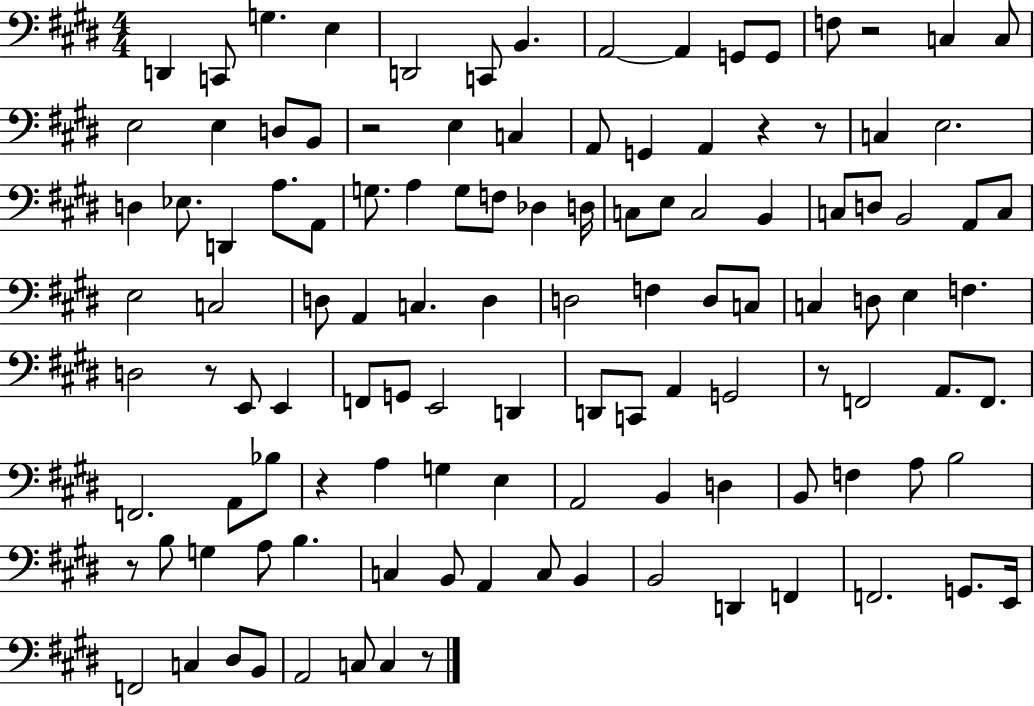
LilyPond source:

{
  \clef bass
  \numericTimeSignature
  \time 4/4
  \key e \major
  d,4 c,8 g4. e4 | d,2 c,8 b,4. | a,2~ a,4 g,8 g,8 | f8 r2 c4 c8 | \break e2 e4 d8 b,8 | r2 e4 c4 | a,8 g,4 a,4 r4 r8 | c4 e2. | \break d4 ees8. d,4 a8. a,8 | g8. a4 g8 f8 des4 d16 | c8 e8 c2 b,4 | c8 d8 b,2 a,8 c8 | \break e2 c2 | d8 a,4 c4. d4 | d2 f4 d8 c8 | c4 d8 e4 f4. | \break d2 r8 e,8 e,4 | f,8 g,8 e,2 d,4 | d,8 c,8 a,4 g,2 | r8 f,2 a,8. f,8. | \break f,2. a,8 bes8 | r4 a4 g4 e4 | a,2 b,4 d4 | b,8 f4 a8 b2 | \break r8 b8 g4 a8 b4. | c4 b,8 a,4 c8 b,4 | b,2 d,4 f,4 | f,2. g,8. e,16 | \break f,2 c4 dis8 b,8 | a,2 c8 c4 r8 | \bar "|."
}